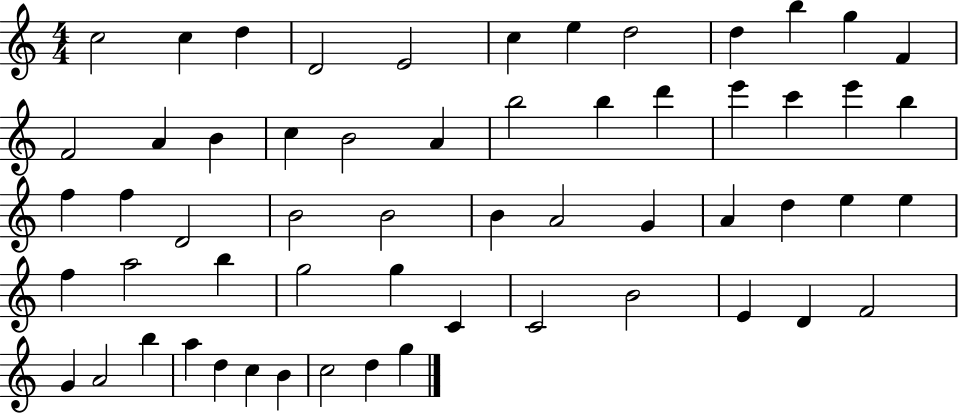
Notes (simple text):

C5/h C5/q D5/q D4/h E4/h C5/q E5/q D5/h D5/q B5/q G5/q F4/q F4/h A4/q B4/q C5/q B4/h A4/q B5/h B5/q D6/q E6/q C6/q E6/q B5/q F5/q F5/q D4/h B4/h B4/h B4/q A4/h G4/q A4/q D5/q E5/q E5/q F5/q A5/h B5/q G5/h G5/q C4/q C4/h B4/h E4/q D4/q F4/h G4/q A4/h B5/q A5/q D5/q C5/q B4/q C5/h D5/q G5/q